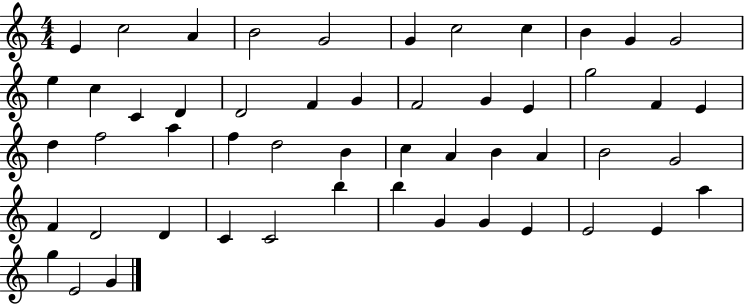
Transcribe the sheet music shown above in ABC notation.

X:1
T:
M:4/4
L:1/8
K:C
E2 c4 A2 | B4 G4 | G2 c4 c2 | B2 G2 G4 |
e2 c2 C2 D2 | D4 F2 G2 | F4 G2 E2 | g4 F2 E2 |
d2 f4 a2 | f2 d4 B2 | c2 A2 B2 A2 | B4 G4 |
F2 D4 D2 | C2 C4 b2 | b2 G2 G2 E2 | E4 E2 a2 |
g2 E4 G2 |]